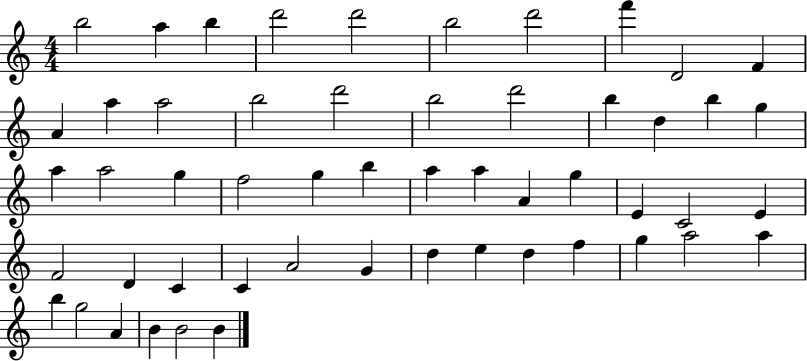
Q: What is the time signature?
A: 4/4